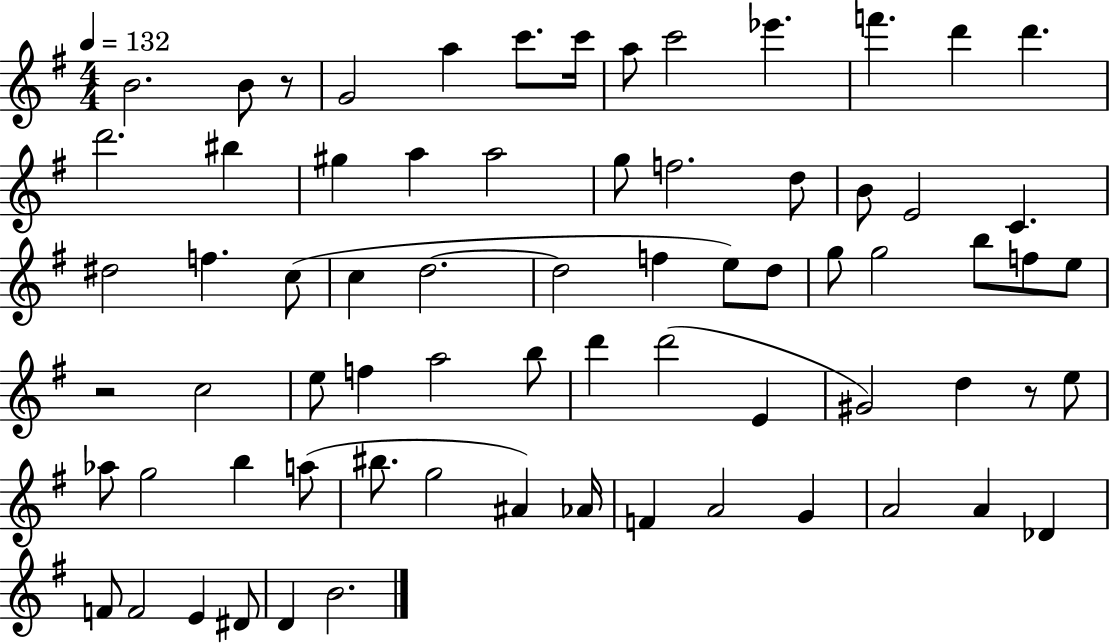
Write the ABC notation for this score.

X:1
T:
M:4/4
L:1/8
Q:1/4=132
K:G
B6 B z | G4 a2 c'3/2 c'/2 | a c'4 _e'3 | =f'3 d'2 d'3 |
d'6 ^b2 | ^g2 a2 a4 | g =f6 d | B E4 C3 |
^d4 =f3 (c | c2 d6- | d4 =f2 e) d | g g4 b =f e |
z4 c4 | e =f2 a4 b | d'2 (d'4 E2 | ^G4) d2 z e |
_a g4 b2 (=a | ^b3/2 g4 ^A2) _A/2 | =F2 A4 G2 | A4 A2 _D2 |
=F =F4 E2 ^D | D2 B6 |]